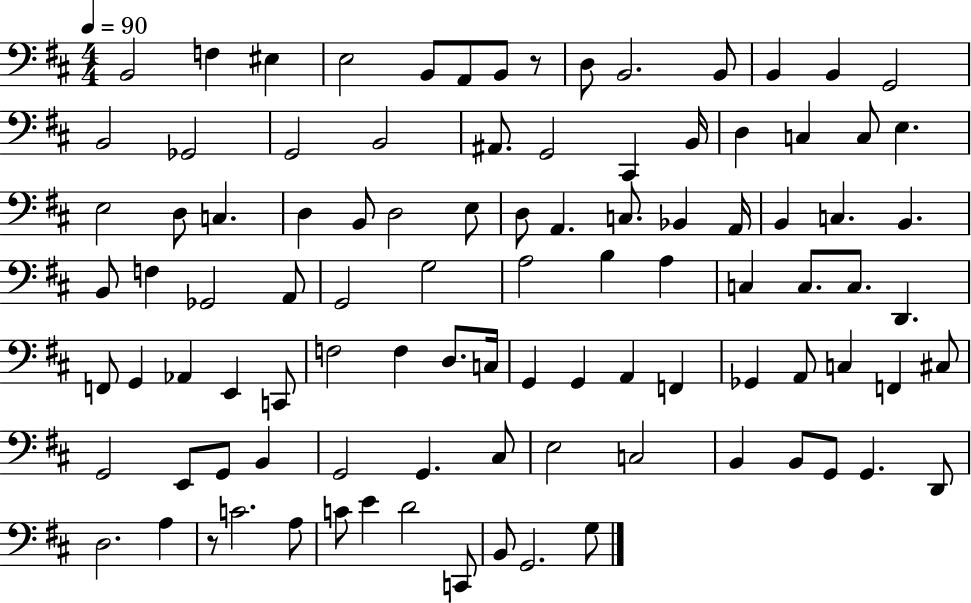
B2/h F3/q E#3/q E3/h B2/e A2/e B2/e R/e D3/e B2/h. B2/e B2/q B2/q G2/h B2/h Gb2/h G2/h B2/h A#2/e. G2/h C#2/q B2/s D3/q C3/q C3/e E3/q. E3/h D3/e C3/q. D3/q B2/e D3/h E3/e D3/e A2/q. C3/e. Bb2/q A2/s B2/q C3/q. B2/q. B2/e F3/q Gb2/h A2/e G2/h G3/h A3/h B3/q A3/q C3/q C3/e. C3/e. D2/q. F2/e G2/q Ab2/q E2/q C2/e F3/h F3/q D3/e. C3/s G2/q G2/q A2/q F2/q Gb2/q A2/e C3/q F2/q C#3/e G2/h E2/e G2/e B2/q G2/h G2/q. C#3/e E3/h C3/h B2/q B2/e G2/e G2/q. D2/e D3/h. A3/q R/e C4/h. A3/e C4/e E4/q D4/h C2/e B2/e G2/h. G3/e